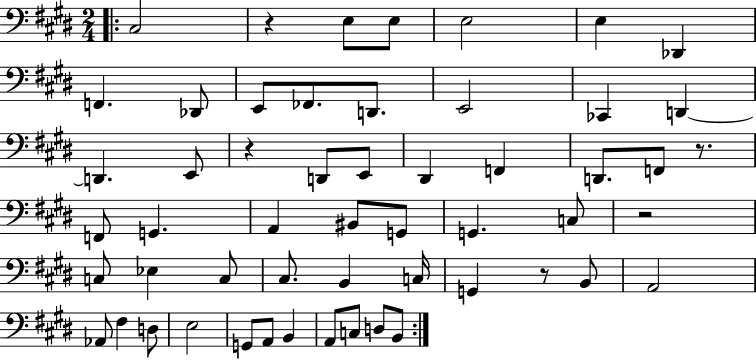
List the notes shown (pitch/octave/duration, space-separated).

C#3/h R/q E3/e E3/e E3/h E3/q Db2/q F2/q. Db2/e E2/e Fb2/e. D2/e. E2/h Cb2/q D2/q D2/q. E2/e R/q D2/e E2/e D#2/q F2/q D2/e. F2/e R/e. F2/e G2/q. A2/q B#2/e G2/e G2/q. C3/e R/h C3/e Eb3/q C3/e C#3/e. B2/q C3/s G2/q R/e B2/e A2/h Ab2/e F#3/q D3/e E3/h G2/e A2/e B2/q A2/e C3/e D3/e B2/e